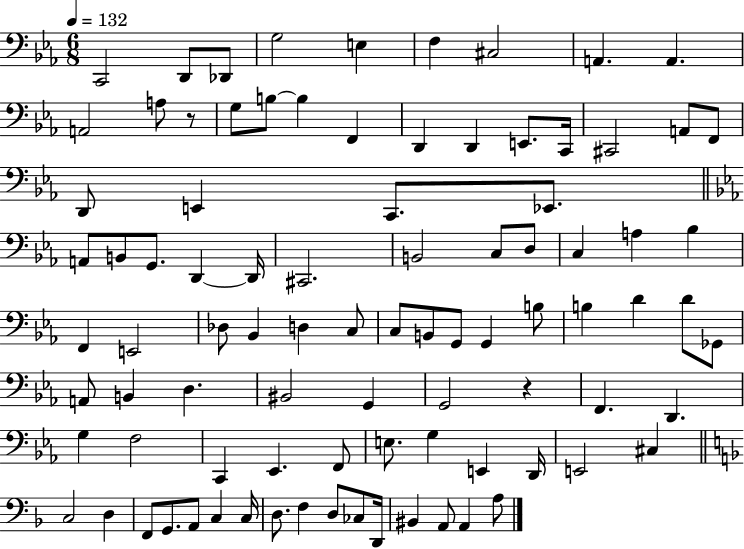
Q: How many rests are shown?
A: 2